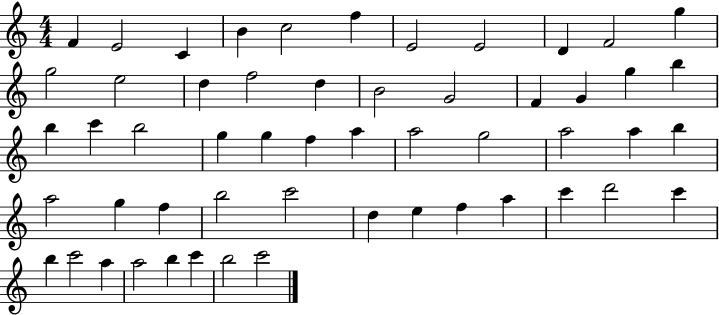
F4/q E4/h C4/q B4/q C5/h F5/q E4/h E4/h D4/q F4/h G5/q G5/h E5/h D5/q F5/h D5/q B4/h G4/h F4/q G4/q G5/q B5/q B5/q C6/q B5/h G5/q G5/q F5/q A5/q A5/h G5/h A5/h A5/q B5/q A5/h G5/q F5/q B5/h C6/h D5/q E5/q F5/q A5/q C6/q D6/h C6/q B5/q C6/h A5/q A5/h B5/q C6/q B5/h C6/h